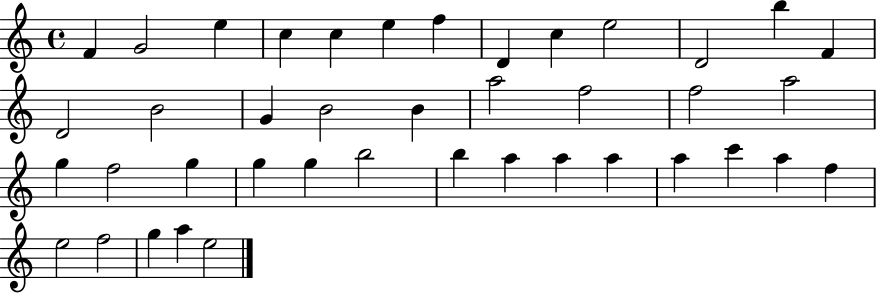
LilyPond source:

{
  \clef treble
  \time 4/4
  \defaultTimeSignature
  \key c \major
  f'4 g'2 e''4 | c''4 c''4 e''4 f''4 | d'4 c''4 e''2 | d'2 b''4 f'4 | \break d'2 b'2 | g'4 b'2 b'4 | a''2 f''2 | f''2 a''2 | \break g''4 f''2 g''4 | g''4 g''4 b''2 | b''4 a''4 a''4 a''4 | a''4 c'''4 a''4 f''4 | \break e''2 f''2 | g''4 a''4 e''2 | \bar "|."
}